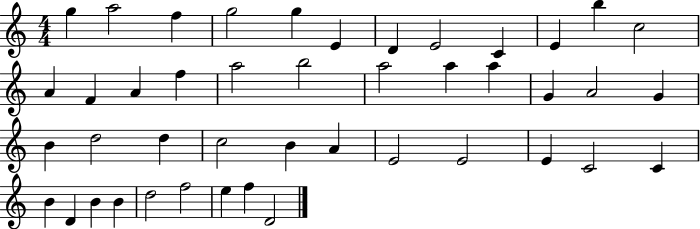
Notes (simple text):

G5/q A5/h F5/q G5/h G5/q E4/q D4/q E4/h C4/q E4/q B5/q C5/h A4/q F4/q A4/q F5/q A5/h B5/h A5/h A5/q A5/q G4/q A4/h G4/q B4/q D5/h D5/q C5/h B4/q A4/q E4/h E4/h E4/q C4/h C4/q B4/q D4/q B4/q B4/q D5/h F5/h E5/q F5/q D4/h